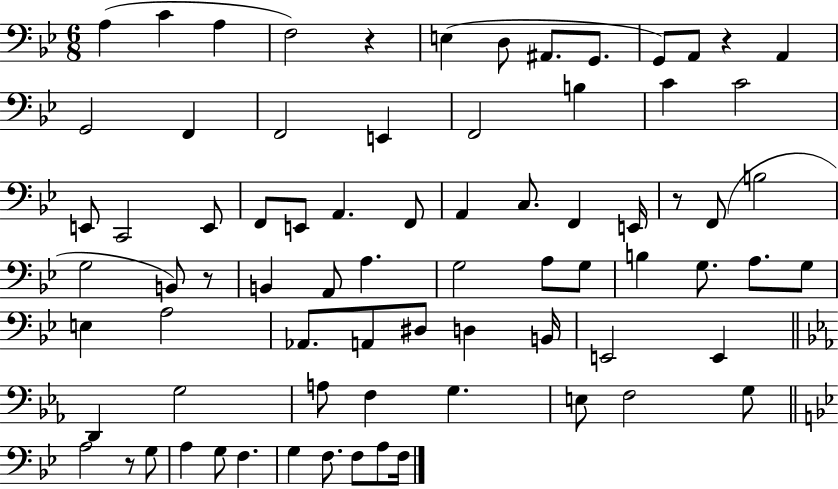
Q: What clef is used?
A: bass